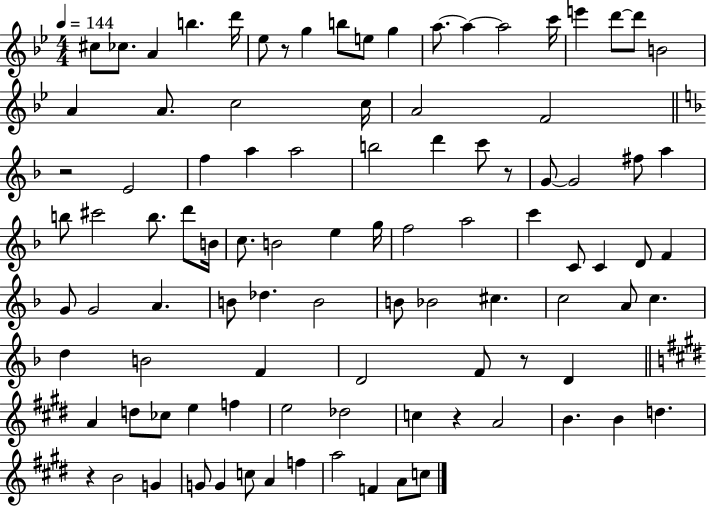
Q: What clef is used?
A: treble